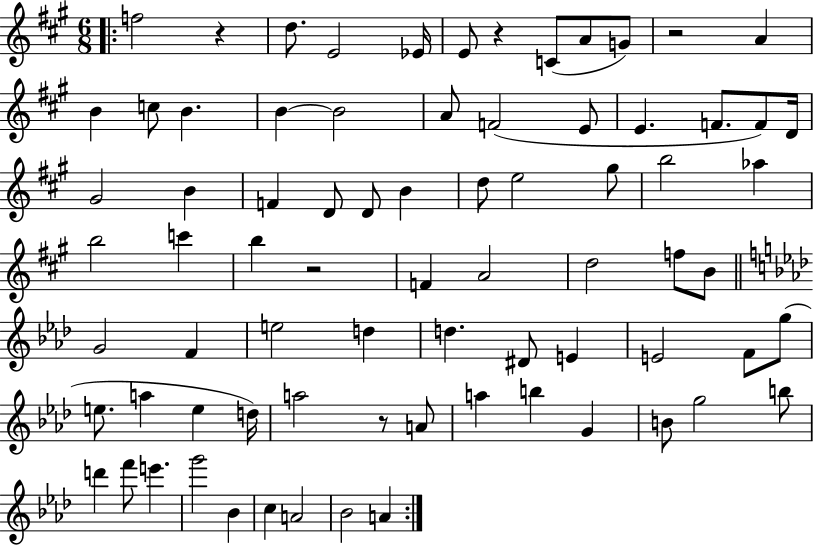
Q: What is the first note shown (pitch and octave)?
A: F5